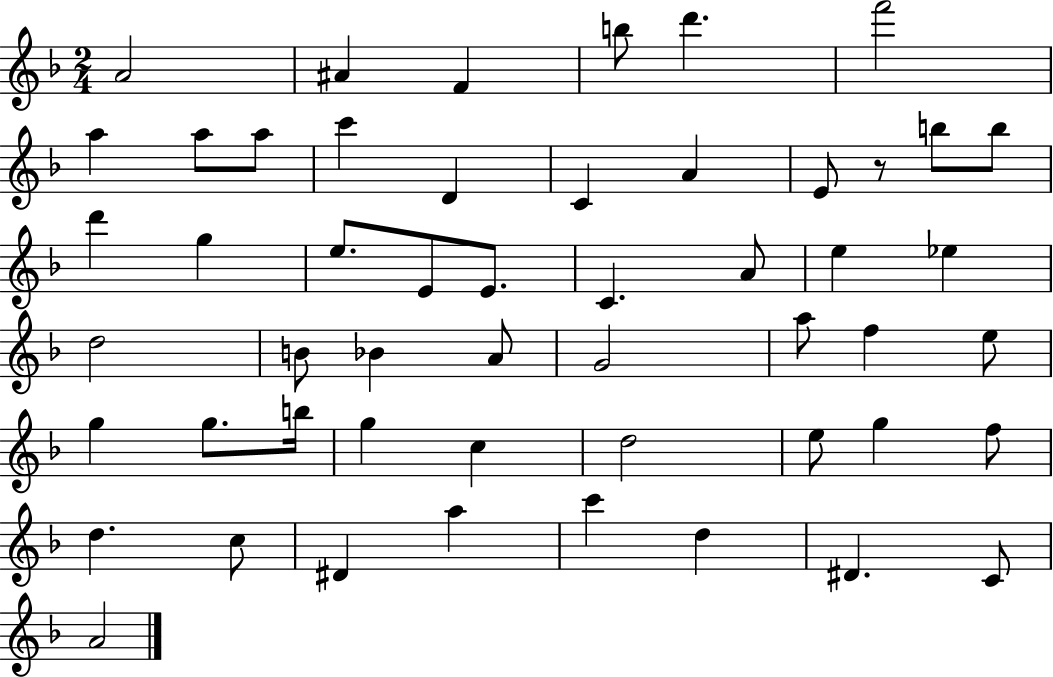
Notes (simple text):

A4/h A#4/q F4/q B5/e D6/q. F6/h A5/q A5/e A5/e C6/q D4/q C4/q A4/q E4/e R/e B5/e B5/e D6/q G5/q E5/e. E4/e E4/e. C4/q. A4/e E5/q Eb5/q D5/h B4/e Bb4/q A4/e G4/h A5/e F5/q E5/e G5/q G5/e. B5/s G5/q C5/q D5/h E5/e G5/q F5/e D5/q. C5/e D#4/q A5/q C6/q D5/q D#4/q. C4/e A4/h